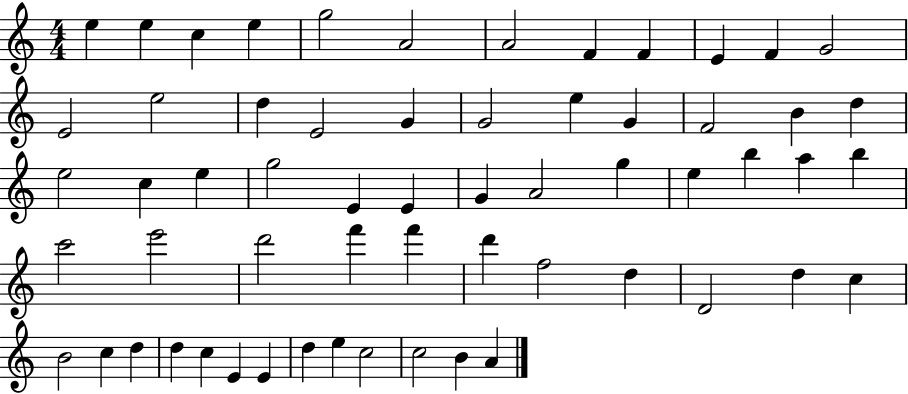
X:1
T:
M:4/4
L:1/8
K:C
e2 e2 c2 e2 | g4 A4 | A4 F2 F2 | E2 F2 G4 |
E4 e4 | d2 E4 G2 | G4 e2 G2 | F4 B2 d2 |
e4 c2 e2 | g4 E2 E2 | G2 A4 g2 | e2 b2 a2 b2 |
c'4 e'4 | d'4 f'2 f'2 | d'2 f4 d2 | D4 d2 c2 |
B4 c2 d2 | d2 c2 E2 E2 | d2 e2 c4 | c4 B2 A2 |]